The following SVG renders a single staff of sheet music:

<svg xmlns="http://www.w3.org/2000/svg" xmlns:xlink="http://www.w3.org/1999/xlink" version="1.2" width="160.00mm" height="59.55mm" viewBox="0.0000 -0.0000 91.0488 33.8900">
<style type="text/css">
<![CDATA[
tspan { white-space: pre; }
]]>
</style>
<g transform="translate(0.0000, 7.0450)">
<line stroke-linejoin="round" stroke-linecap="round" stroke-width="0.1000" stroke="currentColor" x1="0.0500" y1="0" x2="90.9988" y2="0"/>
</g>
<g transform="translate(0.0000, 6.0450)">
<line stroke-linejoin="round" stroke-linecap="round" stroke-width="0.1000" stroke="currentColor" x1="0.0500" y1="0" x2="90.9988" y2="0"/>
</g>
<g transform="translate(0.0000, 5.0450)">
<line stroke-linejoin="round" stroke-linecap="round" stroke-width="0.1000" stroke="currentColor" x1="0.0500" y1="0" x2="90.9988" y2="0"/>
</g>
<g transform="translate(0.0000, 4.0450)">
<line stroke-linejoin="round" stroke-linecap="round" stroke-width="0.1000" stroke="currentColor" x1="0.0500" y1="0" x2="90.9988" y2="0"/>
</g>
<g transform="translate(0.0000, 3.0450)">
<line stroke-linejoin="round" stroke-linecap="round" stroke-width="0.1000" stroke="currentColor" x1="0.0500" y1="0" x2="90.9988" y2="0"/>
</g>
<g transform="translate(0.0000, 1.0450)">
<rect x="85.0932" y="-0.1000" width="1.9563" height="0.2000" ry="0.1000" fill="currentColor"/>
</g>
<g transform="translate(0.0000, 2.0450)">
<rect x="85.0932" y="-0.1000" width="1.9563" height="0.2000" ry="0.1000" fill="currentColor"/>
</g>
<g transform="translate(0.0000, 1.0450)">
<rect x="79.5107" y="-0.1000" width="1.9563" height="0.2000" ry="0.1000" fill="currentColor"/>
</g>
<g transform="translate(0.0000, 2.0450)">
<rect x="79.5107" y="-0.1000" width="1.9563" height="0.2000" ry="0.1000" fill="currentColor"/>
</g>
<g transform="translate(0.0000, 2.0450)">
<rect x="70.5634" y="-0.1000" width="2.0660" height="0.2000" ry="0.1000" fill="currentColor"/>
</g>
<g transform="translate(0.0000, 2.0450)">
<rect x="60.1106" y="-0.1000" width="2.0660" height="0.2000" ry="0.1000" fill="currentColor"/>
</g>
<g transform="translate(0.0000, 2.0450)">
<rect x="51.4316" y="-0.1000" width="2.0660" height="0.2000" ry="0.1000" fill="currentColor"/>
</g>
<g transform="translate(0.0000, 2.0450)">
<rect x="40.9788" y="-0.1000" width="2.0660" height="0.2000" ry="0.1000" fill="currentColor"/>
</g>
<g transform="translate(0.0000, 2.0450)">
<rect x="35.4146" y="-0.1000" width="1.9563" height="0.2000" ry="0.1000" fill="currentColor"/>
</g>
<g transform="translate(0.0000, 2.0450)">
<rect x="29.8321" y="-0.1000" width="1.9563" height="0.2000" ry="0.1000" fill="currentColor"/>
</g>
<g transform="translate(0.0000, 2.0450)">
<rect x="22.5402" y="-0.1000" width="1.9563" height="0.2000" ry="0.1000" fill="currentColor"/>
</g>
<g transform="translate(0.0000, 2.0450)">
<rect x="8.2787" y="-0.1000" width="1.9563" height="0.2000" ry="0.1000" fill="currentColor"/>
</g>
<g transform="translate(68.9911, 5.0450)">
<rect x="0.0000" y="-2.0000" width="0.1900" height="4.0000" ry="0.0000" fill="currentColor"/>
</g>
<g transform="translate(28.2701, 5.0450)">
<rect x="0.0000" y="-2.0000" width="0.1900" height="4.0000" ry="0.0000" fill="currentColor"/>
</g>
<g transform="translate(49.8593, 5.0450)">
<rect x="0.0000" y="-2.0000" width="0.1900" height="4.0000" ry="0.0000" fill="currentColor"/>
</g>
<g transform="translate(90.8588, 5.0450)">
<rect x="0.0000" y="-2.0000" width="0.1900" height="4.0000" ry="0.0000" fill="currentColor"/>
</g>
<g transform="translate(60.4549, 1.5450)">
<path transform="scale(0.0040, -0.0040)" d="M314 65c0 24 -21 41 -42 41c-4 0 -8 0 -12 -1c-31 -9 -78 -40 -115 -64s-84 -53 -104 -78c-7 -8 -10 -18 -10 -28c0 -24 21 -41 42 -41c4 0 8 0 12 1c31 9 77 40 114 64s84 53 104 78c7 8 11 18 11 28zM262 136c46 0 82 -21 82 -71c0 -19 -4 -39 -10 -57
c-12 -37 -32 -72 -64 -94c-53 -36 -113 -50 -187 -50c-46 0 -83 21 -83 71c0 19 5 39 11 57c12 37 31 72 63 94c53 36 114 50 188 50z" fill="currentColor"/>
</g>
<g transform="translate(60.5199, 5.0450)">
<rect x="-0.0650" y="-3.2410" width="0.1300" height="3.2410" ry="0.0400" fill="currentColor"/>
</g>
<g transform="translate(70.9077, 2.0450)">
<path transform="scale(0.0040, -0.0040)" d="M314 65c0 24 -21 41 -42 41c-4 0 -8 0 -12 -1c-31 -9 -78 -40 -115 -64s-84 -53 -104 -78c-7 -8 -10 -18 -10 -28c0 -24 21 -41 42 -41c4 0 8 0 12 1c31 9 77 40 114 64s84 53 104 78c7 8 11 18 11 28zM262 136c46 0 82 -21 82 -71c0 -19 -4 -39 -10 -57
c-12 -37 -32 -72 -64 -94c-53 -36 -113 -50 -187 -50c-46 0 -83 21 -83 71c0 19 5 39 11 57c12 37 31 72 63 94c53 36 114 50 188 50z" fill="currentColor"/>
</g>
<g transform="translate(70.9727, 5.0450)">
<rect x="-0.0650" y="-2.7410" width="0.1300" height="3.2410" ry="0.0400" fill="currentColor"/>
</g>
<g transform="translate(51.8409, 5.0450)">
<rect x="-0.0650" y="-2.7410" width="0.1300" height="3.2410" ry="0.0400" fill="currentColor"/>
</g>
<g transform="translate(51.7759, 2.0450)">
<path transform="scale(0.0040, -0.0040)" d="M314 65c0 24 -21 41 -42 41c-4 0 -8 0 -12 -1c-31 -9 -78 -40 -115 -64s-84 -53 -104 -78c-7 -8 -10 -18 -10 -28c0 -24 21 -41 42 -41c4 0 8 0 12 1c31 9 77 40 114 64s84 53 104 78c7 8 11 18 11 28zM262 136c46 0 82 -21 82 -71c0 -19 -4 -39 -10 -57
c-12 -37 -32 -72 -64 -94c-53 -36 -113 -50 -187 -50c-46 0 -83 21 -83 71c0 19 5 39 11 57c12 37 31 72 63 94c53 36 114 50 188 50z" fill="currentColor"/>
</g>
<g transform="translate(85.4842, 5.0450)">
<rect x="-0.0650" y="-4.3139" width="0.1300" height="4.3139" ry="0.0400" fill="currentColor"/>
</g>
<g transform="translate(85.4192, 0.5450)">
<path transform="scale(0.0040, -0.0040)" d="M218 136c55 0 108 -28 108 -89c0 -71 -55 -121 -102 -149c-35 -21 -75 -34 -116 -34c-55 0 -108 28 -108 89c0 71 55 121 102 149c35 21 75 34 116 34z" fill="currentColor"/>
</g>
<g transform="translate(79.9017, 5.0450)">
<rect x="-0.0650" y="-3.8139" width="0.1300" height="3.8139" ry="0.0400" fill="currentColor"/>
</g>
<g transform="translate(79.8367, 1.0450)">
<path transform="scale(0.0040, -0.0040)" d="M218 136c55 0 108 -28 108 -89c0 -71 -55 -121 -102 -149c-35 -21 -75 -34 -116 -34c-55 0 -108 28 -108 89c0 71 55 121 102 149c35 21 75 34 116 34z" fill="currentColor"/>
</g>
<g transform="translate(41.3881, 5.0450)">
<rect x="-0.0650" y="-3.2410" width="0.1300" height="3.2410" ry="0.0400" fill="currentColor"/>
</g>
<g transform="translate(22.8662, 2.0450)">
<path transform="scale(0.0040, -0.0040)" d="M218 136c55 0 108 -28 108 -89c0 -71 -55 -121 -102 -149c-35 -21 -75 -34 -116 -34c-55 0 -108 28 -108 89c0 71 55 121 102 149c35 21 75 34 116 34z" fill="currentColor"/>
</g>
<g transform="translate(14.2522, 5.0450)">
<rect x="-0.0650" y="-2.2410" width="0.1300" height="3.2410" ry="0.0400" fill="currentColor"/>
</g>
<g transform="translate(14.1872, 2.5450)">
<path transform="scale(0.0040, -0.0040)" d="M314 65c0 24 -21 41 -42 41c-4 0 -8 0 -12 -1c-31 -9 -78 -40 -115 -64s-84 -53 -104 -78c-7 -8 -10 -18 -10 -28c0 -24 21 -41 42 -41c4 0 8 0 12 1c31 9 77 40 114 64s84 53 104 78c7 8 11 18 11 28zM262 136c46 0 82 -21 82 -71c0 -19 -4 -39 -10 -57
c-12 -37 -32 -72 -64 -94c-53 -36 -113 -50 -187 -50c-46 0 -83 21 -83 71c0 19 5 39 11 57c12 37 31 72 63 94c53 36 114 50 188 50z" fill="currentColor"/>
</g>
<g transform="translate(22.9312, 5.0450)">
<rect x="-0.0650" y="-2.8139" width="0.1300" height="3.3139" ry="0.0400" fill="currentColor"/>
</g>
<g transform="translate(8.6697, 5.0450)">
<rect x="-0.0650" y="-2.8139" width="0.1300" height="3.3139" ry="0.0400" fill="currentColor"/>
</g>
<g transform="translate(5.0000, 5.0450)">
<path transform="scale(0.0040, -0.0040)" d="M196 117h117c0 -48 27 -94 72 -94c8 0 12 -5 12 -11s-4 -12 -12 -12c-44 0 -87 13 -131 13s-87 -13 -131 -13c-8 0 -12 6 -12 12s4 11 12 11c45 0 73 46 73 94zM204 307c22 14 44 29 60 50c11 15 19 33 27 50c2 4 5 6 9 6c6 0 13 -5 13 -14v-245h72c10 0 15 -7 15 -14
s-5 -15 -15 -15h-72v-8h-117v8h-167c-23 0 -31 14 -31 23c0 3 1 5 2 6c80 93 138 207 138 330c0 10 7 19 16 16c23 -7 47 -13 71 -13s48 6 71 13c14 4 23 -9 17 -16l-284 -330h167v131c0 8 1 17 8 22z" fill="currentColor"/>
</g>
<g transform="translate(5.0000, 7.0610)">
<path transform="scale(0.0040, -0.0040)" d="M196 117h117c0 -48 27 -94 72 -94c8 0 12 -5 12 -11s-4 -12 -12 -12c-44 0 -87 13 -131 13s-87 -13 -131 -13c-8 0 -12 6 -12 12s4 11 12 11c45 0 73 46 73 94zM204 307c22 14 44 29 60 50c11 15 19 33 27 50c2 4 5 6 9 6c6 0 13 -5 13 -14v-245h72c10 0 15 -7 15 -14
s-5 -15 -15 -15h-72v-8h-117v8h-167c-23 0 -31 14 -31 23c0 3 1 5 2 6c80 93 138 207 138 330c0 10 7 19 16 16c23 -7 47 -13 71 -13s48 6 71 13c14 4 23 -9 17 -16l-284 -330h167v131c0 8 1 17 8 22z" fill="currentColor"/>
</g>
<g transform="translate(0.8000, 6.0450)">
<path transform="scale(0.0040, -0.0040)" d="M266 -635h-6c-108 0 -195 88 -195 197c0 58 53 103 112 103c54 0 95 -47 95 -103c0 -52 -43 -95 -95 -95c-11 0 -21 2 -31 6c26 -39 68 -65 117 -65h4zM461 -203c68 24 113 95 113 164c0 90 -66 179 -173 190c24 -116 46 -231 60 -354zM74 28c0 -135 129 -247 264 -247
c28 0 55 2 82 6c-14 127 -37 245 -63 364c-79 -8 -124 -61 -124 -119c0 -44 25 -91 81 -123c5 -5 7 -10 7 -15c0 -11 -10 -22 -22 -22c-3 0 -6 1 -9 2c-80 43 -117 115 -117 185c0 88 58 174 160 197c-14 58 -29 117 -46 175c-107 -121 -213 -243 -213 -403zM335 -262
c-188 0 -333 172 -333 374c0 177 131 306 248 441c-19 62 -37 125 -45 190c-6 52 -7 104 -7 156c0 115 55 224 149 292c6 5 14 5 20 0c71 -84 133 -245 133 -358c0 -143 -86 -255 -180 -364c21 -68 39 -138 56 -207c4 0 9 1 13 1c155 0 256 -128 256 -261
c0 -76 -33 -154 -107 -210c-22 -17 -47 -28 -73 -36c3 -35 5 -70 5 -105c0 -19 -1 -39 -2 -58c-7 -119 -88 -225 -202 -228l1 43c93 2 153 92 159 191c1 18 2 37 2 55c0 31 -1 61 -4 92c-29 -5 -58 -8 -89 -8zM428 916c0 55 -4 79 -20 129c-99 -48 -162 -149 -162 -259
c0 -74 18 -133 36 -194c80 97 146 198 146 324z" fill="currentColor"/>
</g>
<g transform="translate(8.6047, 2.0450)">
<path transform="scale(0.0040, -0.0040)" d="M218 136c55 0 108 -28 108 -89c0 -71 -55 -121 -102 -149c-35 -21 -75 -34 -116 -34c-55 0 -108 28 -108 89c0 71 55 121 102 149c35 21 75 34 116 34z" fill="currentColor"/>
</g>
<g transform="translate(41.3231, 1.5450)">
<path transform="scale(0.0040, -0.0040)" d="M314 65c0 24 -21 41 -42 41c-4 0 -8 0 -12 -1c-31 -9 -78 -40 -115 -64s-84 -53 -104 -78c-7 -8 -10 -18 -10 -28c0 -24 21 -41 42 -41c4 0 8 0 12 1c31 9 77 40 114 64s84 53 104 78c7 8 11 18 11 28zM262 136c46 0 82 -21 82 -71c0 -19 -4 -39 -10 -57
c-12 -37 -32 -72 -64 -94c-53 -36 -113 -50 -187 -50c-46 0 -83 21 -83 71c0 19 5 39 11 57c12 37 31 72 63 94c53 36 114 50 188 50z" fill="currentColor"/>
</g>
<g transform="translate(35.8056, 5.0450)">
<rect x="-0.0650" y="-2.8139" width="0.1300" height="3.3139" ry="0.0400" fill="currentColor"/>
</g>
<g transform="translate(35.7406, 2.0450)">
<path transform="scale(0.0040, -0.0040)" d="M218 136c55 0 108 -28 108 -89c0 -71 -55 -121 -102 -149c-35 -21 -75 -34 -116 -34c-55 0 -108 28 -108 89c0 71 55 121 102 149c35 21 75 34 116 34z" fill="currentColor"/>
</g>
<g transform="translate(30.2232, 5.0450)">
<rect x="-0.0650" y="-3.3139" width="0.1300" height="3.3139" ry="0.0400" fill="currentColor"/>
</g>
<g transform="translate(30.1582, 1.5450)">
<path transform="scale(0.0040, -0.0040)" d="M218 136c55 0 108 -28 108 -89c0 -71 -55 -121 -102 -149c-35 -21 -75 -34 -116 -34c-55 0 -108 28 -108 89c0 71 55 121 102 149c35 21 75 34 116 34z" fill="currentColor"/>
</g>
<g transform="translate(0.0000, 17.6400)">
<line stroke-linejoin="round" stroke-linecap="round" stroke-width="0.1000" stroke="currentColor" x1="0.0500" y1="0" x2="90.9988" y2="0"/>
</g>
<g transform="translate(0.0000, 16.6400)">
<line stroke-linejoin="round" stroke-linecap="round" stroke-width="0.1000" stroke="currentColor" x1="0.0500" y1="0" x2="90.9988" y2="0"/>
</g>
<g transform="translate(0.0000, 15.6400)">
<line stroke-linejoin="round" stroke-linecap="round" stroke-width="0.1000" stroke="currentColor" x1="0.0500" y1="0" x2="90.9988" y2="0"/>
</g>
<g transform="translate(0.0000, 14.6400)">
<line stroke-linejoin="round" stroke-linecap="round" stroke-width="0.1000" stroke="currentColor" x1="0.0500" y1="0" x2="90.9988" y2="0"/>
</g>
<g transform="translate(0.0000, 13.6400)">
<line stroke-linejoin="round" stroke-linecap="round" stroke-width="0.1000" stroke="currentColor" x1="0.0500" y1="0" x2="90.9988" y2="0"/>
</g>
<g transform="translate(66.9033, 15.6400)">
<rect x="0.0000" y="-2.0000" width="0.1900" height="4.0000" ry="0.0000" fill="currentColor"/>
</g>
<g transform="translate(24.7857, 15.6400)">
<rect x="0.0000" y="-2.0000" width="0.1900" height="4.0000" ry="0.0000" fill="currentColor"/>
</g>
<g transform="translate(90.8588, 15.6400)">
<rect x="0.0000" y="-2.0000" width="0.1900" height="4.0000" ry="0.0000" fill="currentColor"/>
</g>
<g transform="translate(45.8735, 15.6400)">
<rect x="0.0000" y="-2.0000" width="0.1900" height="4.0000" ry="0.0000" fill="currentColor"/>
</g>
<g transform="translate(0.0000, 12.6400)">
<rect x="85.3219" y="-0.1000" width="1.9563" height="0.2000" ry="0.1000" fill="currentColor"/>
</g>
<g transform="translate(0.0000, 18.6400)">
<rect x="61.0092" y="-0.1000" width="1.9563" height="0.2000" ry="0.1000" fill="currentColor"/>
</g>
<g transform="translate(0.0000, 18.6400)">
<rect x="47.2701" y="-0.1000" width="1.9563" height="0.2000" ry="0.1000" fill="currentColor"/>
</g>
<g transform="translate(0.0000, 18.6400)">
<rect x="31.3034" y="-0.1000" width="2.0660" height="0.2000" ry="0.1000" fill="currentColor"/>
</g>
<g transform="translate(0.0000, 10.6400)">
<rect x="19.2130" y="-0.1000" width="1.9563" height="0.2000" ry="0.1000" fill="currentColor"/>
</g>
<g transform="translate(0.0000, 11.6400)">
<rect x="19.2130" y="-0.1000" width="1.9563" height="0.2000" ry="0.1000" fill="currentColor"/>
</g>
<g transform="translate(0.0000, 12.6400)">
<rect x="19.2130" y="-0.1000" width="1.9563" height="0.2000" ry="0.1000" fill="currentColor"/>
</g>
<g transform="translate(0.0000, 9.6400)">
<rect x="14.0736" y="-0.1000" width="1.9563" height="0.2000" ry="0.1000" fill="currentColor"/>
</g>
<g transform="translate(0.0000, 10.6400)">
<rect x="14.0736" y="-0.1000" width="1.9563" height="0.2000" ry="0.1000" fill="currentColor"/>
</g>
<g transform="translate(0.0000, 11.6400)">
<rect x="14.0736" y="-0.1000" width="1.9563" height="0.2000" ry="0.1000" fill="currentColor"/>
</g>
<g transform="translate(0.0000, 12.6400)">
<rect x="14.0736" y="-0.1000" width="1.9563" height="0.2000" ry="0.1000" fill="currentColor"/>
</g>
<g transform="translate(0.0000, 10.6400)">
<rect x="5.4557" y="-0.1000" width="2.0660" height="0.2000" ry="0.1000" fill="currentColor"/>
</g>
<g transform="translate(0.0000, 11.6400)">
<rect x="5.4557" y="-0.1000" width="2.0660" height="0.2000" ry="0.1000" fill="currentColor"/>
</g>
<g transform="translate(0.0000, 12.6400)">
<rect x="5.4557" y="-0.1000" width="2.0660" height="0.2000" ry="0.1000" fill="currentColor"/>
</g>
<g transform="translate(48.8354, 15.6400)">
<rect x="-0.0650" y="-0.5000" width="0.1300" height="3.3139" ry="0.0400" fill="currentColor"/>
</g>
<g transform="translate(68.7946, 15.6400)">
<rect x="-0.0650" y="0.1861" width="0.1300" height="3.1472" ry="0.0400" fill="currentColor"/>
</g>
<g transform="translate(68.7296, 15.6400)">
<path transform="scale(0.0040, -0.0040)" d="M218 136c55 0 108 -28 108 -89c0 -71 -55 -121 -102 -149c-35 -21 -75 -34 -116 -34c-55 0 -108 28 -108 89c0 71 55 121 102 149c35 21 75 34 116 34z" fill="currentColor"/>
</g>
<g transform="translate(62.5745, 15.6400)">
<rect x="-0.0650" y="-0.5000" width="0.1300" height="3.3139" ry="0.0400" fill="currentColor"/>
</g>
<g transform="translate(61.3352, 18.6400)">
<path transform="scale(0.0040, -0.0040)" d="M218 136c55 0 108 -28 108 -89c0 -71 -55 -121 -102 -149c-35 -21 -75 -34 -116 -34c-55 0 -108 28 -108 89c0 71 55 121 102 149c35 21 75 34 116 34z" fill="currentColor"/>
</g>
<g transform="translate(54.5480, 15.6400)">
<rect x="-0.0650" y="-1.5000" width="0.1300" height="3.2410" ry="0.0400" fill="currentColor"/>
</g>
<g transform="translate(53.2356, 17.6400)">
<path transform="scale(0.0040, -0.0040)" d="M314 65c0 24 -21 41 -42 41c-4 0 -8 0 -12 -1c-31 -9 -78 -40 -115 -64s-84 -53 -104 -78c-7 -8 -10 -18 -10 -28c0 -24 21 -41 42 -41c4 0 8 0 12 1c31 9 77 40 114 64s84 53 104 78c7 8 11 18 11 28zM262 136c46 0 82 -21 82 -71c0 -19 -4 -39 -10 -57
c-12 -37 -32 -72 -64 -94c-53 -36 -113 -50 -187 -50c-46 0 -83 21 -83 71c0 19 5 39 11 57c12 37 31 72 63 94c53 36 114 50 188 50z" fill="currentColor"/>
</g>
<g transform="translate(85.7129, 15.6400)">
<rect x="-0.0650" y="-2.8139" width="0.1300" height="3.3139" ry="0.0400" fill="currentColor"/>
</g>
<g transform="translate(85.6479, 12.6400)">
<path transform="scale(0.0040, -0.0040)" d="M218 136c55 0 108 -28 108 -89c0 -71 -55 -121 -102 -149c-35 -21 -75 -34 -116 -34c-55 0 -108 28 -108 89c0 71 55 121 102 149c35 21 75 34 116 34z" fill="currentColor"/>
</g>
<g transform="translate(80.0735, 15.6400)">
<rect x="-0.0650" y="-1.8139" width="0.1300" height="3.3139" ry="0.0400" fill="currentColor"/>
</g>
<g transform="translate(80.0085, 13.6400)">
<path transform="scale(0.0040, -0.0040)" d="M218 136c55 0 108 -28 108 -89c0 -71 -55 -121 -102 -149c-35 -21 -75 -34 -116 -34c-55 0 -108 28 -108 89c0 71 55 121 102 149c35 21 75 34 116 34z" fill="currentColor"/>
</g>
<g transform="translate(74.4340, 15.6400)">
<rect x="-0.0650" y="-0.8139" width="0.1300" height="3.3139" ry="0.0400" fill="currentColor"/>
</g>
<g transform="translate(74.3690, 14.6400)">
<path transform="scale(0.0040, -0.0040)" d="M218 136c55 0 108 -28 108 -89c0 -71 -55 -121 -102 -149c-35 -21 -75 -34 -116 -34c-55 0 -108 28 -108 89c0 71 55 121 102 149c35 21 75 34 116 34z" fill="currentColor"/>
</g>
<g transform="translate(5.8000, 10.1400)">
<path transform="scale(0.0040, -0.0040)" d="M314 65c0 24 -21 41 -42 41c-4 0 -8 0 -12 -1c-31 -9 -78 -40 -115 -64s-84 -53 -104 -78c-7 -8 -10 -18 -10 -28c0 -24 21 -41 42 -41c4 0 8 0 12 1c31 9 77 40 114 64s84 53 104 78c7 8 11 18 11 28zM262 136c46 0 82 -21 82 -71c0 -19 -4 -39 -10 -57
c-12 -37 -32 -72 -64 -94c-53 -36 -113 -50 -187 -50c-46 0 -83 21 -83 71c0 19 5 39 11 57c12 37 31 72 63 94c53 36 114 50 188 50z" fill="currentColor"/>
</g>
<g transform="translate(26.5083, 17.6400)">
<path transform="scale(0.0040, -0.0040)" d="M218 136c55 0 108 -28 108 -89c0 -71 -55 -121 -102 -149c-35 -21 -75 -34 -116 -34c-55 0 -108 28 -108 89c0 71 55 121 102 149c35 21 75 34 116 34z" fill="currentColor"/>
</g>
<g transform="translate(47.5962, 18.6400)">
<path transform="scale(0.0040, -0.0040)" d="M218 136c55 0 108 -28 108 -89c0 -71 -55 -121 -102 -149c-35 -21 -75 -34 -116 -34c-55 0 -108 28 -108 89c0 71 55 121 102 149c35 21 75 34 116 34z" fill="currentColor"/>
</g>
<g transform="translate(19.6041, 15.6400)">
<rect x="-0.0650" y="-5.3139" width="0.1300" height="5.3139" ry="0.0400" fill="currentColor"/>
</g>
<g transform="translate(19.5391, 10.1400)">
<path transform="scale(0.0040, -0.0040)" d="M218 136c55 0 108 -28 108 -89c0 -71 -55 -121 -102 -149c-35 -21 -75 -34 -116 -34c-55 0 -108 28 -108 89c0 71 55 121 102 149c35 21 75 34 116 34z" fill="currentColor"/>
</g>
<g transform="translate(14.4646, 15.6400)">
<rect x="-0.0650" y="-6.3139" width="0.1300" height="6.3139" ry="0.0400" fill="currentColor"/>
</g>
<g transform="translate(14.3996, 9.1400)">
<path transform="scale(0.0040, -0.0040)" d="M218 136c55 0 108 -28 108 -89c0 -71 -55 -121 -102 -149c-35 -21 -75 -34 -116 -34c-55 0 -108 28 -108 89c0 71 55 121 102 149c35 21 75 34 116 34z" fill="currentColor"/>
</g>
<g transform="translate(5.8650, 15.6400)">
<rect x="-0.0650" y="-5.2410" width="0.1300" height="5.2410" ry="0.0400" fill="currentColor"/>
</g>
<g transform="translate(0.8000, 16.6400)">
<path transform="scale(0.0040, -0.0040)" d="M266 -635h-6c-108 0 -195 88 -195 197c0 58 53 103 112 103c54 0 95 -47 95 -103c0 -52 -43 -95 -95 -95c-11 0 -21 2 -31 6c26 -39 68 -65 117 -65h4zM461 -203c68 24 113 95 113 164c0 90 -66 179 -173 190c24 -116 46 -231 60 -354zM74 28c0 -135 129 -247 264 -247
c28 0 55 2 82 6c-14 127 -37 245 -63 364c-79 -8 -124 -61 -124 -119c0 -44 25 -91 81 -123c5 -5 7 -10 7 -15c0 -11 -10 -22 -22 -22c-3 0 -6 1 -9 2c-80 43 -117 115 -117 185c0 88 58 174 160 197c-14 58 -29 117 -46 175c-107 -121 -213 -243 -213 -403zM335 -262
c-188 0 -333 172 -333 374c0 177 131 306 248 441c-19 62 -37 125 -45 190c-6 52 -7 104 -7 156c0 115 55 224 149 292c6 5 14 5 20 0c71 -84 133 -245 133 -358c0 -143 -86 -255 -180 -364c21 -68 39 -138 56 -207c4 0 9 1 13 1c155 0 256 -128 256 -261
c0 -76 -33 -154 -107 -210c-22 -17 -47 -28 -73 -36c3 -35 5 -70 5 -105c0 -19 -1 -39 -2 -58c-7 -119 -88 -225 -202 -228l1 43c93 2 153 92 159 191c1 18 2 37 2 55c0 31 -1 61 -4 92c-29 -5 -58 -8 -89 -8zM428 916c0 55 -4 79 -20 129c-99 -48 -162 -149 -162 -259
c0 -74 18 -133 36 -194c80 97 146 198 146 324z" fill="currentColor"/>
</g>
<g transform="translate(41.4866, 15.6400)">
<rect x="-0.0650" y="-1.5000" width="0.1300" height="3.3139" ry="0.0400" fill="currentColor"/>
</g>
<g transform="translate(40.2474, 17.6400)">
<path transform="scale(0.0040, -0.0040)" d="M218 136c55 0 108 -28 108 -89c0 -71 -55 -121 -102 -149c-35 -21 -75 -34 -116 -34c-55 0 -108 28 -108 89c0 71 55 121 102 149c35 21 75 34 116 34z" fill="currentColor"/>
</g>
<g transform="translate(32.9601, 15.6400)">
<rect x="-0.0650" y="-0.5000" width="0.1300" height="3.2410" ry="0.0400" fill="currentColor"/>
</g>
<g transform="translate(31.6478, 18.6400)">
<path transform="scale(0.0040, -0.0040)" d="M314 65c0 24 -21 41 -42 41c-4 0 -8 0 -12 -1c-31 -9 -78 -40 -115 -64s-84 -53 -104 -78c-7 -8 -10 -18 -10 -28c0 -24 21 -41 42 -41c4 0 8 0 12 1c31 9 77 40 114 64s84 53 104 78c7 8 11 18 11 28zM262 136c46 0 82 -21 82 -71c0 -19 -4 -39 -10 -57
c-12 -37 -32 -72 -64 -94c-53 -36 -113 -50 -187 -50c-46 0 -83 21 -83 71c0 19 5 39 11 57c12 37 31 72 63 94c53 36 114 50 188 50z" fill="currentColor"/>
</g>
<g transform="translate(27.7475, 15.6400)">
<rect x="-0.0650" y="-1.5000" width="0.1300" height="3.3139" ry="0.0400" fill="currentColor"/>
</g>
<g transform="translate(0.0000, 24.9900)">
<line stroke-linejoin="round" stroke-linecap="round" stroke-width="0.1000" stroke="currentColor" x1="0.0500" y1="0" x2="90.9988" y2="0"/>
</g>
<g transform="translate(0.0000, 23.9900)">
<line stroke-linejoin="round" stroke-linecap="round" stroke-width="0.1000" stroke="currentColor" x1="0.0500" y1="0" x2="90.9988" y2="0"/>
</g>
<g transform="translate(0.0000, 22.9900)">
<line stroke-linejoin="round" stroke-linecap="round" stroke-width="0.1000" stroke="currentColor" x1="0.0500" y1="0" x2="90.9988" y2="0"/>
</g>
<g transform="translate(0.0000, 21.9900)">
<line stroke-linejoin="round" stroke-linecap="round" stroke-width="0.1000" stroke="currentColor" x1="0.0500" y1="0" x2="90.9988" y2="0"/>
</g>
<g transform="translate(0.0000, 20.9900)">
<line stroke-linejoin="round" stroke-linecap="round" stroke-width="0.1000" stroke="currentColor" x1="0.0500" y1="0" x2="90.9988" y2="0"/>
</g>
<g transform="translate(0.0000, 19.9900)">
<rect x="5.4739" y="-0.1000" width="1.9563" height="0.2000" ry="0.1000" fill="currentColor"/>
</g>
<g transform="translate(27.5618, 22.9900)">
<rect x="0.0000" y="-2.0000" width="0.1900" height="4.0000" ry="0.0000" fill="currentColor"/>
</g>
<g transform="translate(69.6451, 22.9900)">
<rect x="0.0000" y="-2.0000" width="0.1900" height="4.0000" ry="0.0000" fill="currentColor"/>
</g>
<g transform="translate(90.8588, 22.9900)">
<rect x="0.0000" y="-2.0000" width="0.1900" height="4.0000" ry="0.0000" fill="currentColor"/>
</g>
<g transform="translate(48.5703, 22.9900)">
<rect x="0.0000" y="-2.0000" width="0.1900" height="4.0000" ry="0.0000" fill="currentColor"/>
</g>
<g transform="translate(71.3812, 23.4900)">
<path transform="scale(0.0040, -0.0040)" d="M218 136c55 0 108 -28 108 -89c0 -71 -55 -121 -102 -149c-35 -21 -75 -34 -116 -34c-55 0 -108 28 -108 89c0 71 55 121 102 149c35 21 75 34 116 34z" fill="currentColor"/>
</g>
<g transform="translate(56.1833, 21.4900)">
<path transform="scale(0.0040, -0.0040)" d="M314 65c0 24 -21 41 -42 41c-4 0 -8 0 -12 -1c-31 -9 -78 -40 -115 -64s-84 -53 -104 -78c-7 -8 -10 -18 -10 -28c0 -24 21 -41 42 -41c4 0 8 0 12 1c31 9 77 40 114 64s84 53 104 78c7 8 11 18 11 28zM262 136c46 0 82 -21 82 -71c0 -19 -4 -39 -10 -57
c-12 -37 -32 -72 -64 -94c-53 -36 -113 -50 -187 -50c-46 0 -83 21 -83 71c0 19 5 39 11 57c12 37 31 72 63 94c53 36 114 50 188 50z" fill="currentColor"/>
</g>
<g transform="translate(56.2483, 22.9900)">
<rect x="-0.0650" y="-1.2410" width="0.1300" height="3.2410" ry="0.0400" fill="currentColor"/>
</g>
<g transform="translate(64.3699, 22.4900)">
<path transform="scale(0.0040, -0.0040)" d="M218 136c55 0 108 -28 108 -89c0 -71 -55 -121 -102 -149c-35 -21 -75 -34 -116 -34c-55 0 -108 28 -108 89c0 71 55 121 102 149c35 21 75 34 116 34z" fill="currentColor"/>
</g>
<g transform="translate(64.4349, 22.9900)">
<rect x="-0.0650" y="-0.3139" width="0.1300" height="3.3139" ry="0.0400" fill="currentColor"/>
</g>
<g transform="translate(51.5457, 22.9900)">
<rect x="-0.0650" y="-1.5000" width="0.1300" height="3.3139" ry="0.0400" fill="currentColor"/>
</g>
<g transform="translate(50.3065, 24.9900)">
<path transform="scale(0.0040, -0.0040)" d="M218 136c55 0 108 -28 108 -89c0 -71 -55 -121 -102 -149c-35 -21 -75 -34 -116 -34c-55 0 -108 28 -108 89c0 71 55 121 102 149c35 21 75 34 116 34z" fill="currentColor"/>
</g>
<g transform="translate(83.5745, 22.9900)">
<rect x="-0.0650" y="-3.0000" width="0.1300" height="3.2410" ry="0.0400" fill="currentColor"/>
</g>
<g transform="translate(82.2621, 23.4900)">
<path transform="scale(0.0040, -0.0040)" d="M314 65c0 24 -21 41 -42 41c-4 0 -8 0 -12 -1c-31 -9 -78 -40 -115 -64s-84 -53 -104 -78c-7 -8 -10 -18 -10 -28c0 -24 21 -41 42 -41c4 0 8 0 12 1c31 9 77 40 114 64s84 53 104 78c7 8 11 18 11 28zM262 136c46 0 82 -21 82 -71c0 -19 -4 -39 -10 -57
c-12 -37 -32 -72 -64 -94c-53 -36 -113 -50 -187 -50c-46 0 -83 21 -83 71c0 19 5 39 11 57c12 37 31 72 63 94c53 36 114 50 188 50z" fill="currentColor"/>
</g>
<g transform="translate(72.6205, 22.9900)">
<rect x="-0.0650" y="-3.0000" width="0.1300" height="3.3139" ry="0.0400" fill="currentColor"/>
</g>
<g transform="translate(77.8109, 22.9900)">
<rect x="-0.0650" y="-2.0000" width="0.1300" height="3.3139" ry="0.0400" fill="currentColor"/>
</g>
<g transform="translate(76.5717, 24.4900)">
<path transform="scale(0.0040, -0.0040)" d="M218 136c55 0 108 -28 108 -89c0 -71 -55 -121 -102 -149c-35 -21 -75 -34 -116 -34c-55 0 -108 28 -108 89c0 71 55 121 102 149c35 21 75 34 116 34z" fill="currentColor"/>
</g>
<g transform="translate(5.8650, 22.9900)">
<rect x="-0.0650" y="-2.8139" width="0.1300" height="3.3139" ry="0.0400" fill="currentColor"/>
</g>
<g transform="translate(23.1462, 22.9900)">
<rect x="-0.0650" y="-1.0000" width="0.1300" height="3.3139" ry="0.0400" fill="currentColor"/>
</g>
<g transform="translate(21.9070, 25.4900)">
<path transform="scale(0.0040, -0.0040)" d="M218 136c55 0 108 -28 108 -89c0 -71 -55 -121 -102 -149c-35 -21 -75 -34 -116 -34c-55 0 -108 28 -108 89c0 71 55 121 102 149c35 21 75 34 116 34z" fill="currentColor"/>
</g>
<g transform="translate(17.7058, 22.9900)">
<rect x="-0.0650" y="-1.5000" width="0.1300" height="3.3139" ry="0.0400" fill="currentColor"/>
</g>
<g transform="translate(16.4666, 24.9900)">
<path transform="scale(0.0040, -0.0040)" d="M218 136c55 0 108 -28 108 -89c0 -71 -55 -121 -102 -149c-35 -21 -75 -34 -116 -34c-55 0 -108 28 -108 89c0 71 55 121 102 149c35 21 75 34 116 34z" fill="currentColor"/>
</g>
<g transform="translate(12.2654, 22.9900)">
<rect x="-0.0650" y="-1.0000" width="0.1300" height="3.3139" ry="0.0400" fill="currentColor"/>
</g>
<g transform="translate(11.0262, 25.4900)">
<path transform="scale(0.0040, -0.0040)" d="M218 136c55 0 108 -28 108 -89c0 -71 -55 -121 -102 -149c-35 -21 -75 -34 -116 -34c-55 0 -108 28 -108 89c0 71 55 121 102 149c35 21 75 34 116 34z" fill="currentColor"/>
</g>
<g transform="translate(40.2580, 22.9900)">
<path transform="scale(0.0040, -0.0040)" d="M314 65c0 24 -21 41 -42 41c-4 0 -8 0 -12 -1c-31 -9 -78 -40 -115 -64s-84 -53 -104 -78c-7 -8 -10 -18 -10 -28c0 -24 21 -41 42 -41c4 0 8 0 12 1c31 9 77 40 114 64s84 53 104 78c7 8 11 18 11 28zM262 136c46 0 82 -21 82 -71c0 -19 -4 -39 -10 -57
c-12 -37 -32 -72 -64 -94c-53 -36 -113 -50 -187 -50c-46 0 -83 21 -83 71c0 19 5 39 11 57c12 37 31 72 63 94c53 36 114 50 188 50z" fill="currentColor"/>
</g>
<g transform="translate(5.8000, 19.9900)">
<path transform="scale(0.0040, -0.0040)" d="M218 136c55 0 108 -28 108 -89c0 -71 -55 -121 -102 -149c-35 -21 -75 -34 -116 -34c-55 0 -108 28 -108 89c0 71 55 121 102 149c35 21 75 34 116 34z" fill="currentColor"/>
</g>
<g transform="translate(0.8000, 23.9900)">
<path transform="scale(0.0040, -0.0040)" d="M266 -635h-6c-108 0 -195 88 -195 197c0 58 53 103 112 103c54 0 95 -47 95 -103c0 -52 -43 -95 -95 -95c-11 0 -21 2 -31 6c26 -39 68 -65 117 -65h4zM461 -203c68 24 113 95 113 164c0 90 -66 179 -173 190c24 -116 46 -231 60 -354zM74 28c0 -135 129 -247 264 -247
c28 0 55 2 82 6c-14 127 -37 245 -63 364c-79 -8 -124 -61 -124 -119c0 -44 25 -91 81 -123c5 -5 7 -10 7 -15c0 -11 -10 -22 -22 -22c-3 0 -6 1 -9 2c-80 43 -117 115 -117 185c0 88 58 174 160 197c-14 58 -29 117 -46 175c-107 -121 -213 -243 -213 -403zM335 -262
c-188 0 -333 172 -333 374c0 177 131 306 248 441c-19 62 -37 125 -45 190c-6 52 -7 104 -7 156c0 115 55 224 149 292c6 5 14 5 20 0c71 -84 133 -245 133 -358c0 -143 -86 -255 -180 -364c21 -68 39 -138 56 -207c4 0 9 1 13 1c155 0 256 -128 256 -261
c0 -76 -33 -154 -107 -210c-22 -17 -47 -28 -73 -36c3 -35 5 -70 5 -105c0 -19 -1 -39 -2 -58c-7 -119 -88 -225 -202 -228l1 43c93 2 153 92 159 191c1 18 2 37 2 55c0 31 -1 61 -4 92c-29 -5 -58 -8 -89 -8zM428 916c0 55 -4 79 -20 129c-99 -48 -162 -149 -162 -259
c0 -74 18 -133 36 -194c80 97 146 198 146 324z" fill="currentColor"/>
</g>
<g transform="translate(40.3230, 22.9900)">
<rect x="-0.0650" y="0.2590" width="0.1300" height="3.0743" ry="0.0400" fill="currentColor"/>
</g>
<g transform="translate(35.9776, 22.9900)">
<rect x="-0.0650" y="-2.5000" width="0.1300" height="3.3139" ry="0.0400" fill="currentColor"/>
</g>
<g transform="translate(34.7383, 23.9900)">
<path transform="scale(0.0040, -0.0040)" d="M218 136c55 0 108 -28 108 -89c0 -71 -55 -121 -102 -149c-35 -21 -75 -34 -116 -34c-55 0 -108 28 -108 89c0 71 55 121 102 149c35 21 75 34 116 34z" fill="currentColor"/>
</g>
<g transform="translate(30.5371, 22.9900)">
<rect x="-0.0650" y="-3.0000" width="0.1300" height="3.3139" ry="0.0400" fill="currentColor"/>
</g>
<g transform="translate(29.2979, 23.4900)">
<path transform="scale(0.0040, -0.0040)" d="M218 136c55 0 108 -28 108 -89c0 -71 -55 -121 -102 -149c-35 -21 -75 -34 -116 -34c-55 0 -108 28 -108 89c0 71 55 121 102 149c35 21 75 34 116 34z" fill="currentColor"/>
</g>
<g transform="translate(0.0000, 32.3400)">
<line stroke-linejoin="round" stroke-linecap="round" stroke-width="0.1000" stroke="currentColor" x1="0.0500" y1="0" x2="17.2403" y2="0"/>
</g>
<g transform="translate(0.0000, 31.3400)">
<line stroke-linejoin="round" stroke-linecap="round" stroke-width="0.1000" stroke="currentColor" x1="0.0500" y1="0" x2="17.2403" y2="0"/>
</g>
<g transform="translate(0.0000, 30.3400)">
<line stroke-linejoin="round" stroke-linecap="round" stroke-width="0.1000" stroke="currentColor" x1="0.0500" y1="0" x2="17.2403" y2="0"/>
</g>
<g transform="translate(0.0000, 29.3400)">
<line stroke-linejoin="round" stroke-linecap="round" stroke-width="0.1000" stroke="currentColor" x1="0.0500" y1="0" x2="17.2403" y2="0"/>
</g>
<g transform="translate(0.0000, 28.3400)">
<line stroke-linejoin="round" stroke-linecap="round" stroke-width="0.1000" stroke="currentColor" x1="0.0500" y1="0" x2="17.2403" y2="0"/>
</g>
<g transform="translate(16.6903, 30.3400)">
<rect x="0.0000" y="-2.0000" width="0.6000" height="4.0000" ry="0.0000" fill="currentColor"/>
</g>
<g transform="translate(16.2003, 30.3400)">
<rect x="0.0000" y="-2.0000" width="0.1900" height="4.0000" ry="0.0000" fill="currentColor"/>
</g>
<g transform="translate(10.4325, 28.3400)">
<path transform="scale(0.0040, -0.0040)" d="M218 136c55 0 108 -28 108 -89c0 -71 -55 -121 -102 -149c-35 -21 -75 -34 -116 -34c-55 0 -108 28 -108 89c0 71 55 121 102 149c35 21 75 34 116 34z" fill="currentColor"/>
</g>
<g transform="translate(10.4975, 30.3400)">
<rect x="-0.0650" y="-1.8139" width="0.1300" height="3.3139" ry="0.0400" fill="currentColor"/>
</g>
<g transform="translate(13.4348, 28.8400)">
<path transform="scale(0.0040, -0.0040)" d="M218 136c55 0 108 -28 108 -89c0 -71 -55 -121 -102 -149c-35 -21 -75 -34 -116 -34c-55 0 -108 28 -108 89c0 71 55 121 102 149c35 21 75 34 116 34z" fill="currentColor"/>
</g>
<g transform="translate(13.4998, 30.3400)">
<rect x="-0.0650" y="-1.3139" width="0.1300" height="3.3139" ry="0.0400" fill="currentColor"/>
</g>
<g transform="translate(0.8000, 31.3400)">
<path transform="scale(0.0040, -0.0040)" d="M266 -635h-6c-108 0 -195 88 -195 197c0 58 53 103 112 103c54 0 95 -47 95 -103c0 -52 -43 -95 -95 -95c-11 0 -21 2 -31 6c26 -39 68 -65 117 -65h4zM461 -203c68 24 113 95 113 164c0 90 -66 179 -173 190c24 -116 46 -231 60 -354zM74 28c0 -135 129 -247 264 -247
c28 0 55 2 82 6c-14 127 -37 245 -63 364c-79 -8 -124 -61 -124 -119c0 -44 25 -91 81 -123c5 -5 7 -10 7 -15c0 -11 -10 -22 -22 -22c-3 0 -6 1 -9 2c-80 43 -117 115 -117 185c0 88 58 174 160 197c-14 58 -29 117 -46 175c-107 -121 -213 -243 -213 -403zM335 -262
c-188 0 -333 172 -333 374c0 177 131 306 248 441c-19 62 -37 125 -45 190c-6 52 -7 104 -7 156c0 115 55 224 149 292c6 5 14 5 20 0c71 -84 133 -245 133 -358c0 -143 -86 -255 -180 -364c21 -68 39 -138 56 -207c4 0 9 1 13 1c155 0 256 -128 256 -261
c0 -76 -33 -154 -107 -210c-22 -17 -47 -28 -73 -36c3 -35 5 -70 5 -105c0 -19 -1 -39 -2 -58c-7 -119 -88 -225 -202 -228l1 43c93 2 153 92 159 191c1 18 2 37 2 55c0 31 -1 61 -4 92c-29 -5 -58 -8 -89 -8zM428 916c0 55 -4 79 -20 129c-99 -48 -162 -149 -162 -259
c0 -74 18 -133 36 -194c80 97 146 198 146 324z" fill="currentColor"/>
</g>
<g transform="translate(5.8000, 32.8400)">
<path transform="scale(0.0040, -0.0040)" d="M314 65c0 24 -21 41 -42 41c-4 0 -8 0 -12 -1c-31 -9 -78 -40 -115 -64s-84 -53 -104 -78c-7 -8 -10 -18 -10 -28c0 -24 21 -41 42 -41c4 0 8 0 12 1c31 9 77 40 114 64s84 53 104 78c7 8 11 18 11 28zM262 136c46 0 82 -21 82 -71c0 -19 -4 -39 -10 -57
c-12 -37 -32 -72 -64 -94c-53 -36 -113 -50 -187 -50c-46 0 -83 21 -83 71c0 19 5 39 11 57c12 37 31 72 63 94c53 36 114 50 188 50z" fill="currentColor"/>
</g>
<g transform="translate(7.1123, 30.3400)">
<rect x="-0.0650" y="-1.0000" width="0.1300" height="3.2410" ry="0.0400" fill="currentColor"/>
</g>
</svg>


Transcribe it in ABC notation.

X:1
T:
M:4/4
L:1/8
K:C
a2 g4 a2 | b2 a2 b4 | a4 b4 | a4 c'2 d'2 |
f'4 a'2 f'2 | E2 C4 E2 | C2 E4 C2 | B2 d2 f2 a2 |
a2 D2 E2 D2 | A2 G2 B4 | E2 e4 c2 | A2 F2 A4 |
D4 f2 e2 |]